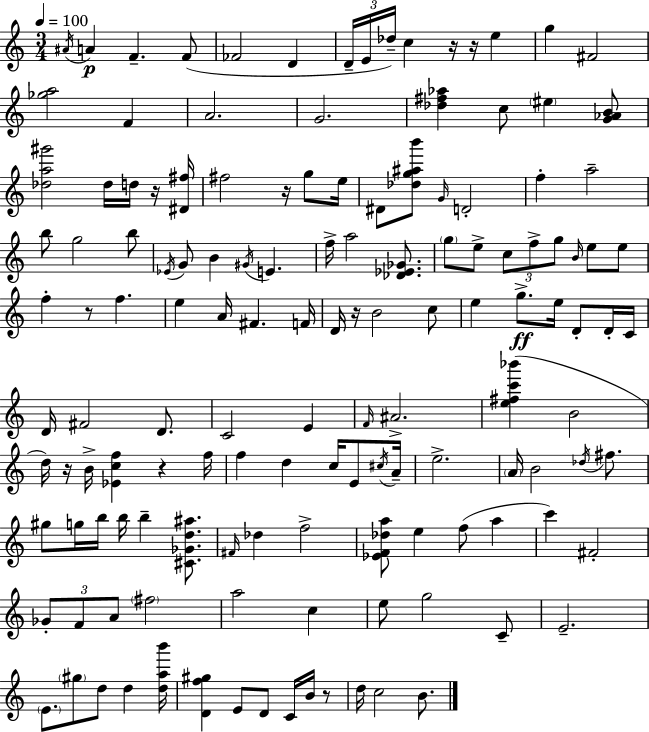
{
  \clef treble
  \numericTimeSignature
  \time 3/4
  \key c \major
  \tempo 4 = 100
  \acciaccatura { ais'16 }\p a'4 f'4.-- f'8( | fes'2 d'4 | \tuplet 3/2 { d'16-- e'16 des''16--) } c''4 r16 r16 e''4 | g''4 fis'2 | \break <ges'' a''>2 f'4 | a'2. | g'2. | <des'' fis'' aes''>4 c''8 \parenthesize eis''4 <g' aes' b'>8 | \break <des'' a'' gis'''>2 des''16 d''16 r16 <dis' fis''>16 | fis''2 r16 g''8 e''16 | dis'8 <des'' g'' ais'' b'''>8 \grace { g'16 } d'2-. | f''4-. a''2-- | \break b''8 g''2 b''8 | \acciaccatura { ees'16 } g'8 b'4 \acciaccatura { gis'16 } e'4. | f''16-> a''2 <des' ees' ges'>8. | \parenthesize g''8 e''8-> \tuplet 3/2 { c''8 f''8-> g''8 } \grace { b'16 } e''8 e''8 | \break f''4-. r8 f''4. | e''4 a'16 fis'4. f'16 | d'16 r16 b'2 c''8 | e''4 g''8.->\ff e''16 d'8-. d'16-. c'16 | \break d'16 fis'2 d'8. | c'2 e'4 | \grace { f'16 } ais'2.-> | <e'' fis'' c''' bes'''>4( b'2 | \break d''16) r16 b'16-> <ees' c'' f''>4 r4 f''16 | f''4 d''4 c''16 e'8 \acciaccatura { cis''16 } a'16-- | e''2.-> | \parenthesize a'16 b'2 \acciaccatura { des''16 } fis''8. | \break gis''8 g''16 b''16 b''16 b''4-- <cis' ges' d'' ais''>8. | \grace { fis'16 } des''4 f''2-> | <ees' f' des'' a''>8 e''4 f''8( a''4 | c'''4) fis'2-. | \break \tuplet 3/2 { ges'8-. f'8 a'8 } \parenthesize fis''2 | a''2 c''4 | e''8 g''2 c'8-- | e'2.-- | \break \parenthesize e'8. \parenthesize gis''8 d''8 d''4 <d'' a'' b'''>16 | <d' f'' gis''>4 e'8 d'8 c'16 b'16 r8 | d''16 c''2 b'8. | \bar "|."
}